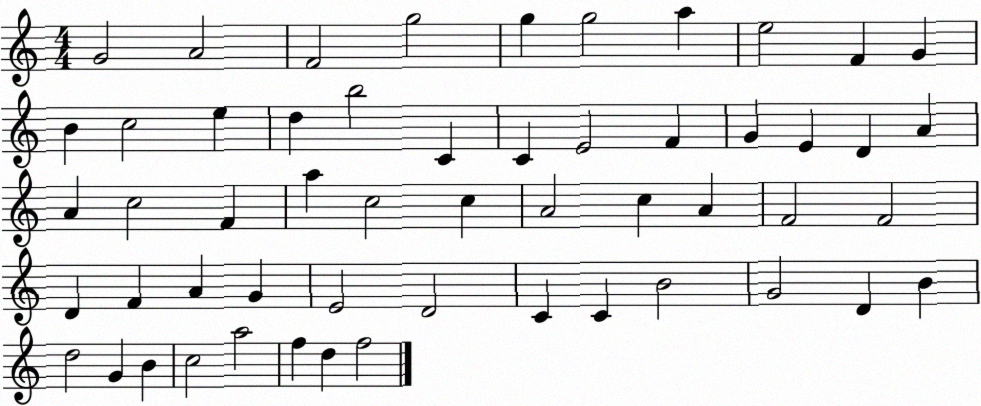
X:1
T:
M:4/4
L:1/8
K:C
G4 A4 | F4 g4 | g2 g4 a2 | e4 F2 G2 |
B2 c4 e2 | d2 b4 C2 | C2 E4 F2 | G2 E2 D2 A2 |
A2 c4 F2 | a2 c4 c2 | A4 c2 A2 | F4 F4 |
D2 F2 A2 G2 | E4 D4 | C2 C2 B4 | G4 D2 B2 |
d4 G2 B2 | c4 a4 | f2 d2 f4 |]